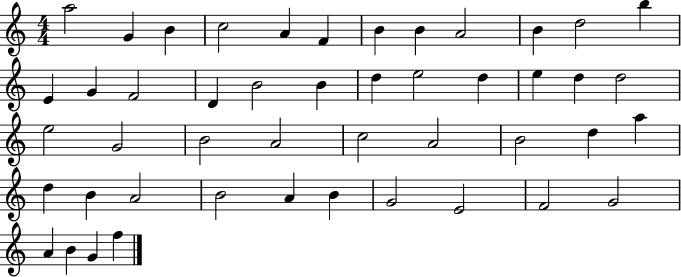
X:1
T:
M:4/4
L:1/8
K:C
a4 G2 B2 | c4 A2 F2 | B2 B2 A4 | B2 d4 b2 |
E2 G2 F4 | D2 B4 B2 | d2 e4 d2 | e2 d2 d4 |
e4 G4 | B4 A4 | c4 A4 | B4 d2 a2 |
d2 B2 A4 | B4 A2 B2 | G4 E4 | F4 G4 |
A2 B2 G2 f2 |]